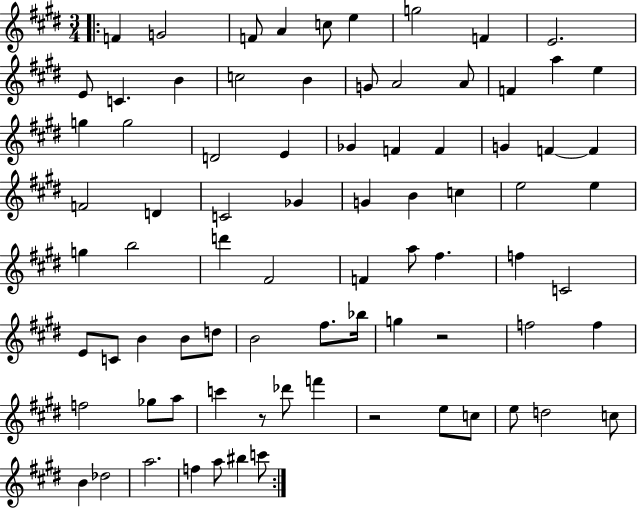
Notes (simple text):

F4/q G4/h F4/e A4/q C5/e E5/q G5/h F4/q E4/h. E4/e C4/q. B4/q C5/h B4/q G4/e A4/h A4/e F4/q A5/q E5/q G5/q G5/h D4/h E4/q Gb4/q F4/q F4/q G4/q F4/q F4/q F4/h D4/q C4/h Gb4/q G4/q B4/q C5/q E5/h E5/q G5/q B5/h D6/q F#4/h F4/q A5/e F#5/q. F5/q C4/h E4/e C4/e B4/q B4/e D5/e B4/h F#5/e. Bb5/s G5/q R/h F5/h F5/q F5/h Gb5/e A5/e C6/q R/e Db6/e F6/q R/h E5/e C5/e E5/e D5/h C5/e B4/q Db5/h A5/h. F5/q A5/e B#5/q C6/e